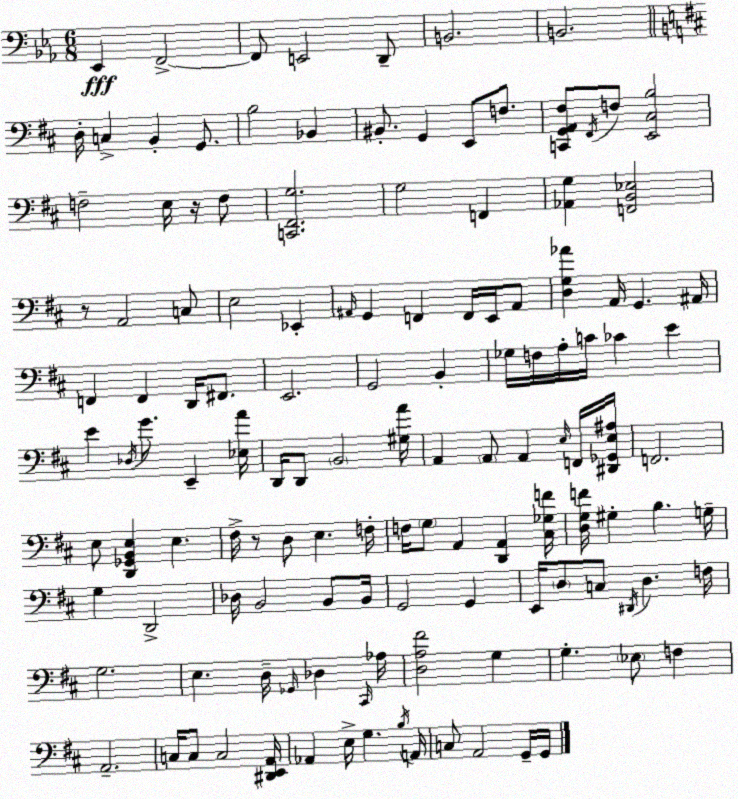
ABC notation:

X:1
T:
M:6/8
L:1/8
K:Cm clef=bass
!fff!E,,2 !accent!F,,4- | F,, =E,,4 !tenuto!D,, | =B,,6 | =B,,6 ||
K:D clef=bass
.D,/2 !accent!=C,2 .B,,2 G,,3/2 | B,4 _B,,2 | .^B,,3/2 G,,2 E,, =F,3/2 | [=C,,G,,A,,F,] {/F,,/2} =F, [E,,^C,B,]4 |
!tenuto!=F,4 E,/2 z/2 =F, | [=C,,F,,G,]6 | G,4 =F,,2 | [_A,,G,]2 [=F,,B,,_E,]4 |
z A,,4 =C, | E,4 ._E,,2 | {^A,,/2} G,,2 =F,,2 =F,,/2 E,,/2 ^A,, | [D,G,_A]2 =A,,/2 G,,3 ^A,,/2 |
=F,,2 =F,,2 D,,/2 ^F,,3/2 | E,,6 | G,,4 .B,,2 | _G,/2 =F,/2 .A,/2 =C/2 _C2 E2 |
E2 {/_D,/2} G3/2 !tenuto!E,,2 [_E,A]/2 | D,,/2 D,, B,,4 [^G,A]/2 | A,,2 A,, A,,2 {E,/2} =F,,/2 [^D,,_G,,E,^A,]/2 | =F,,6 |
E, [D,,_G,,B,,E,]2 E,3 | !accent!F,/2 z D, E,3 .=F,/2 | =F,/2 G, A,,2 [D,,A,,]2 [C,_G,=F]/2 | [D,G,=F]/2 .^G,2 B,3 !tenuto!=G,/2 |
G,2 !accent!D,,4 | _D,/2 B,,4 B,, B,,/2 | G,,4 G,,2 | E,,/2 D, =C, {/^D,,/2} =D,3 =F,/2 |
G,6 | E,3 !tenuto!D,/2 {_G,,/2} _D,2 {C,,/2} _A,/2 | [D,A,F]4 G,2 | .G,3 _E, =F,2 |
!tenuto!A,,6 | =C,/2 =C, =C,4 [^D,,E,,A,,]/2 | _A,,2 !accent!E,/2 G,3 {/B,/2} =A,,/2 | =C, A,,4 !tenuto!G,,/2 G,,/2 |]